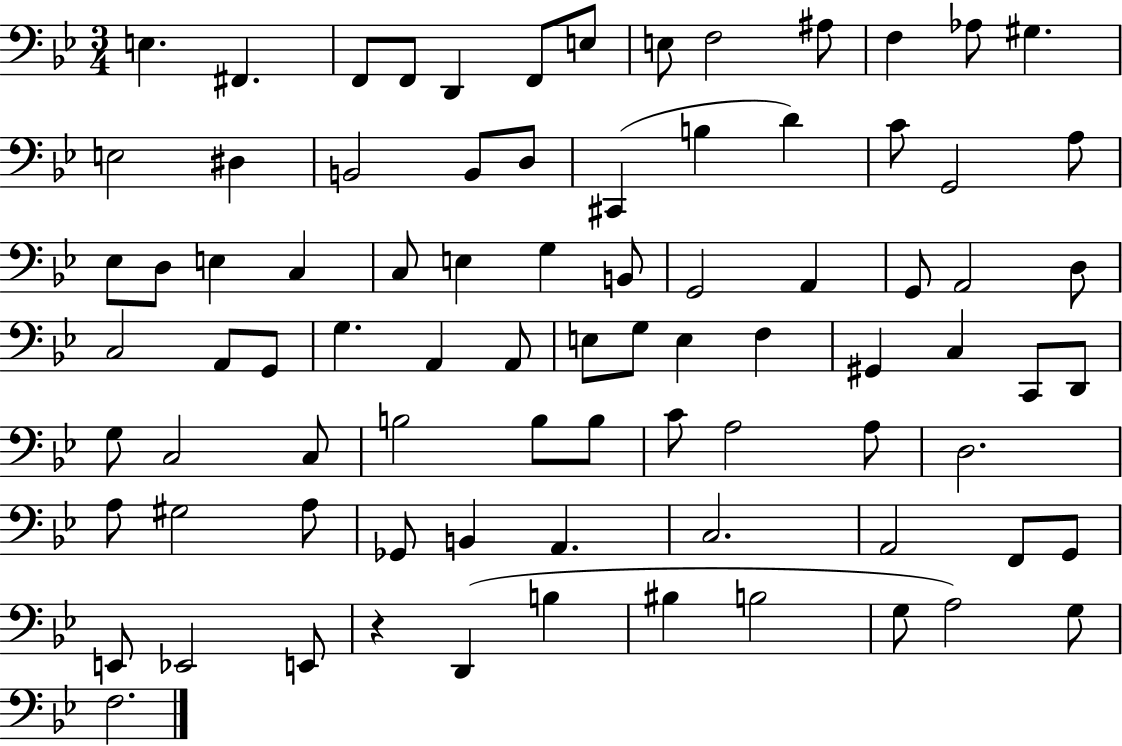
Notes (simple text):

E3/q. F#2/q. F2/e F2/e D2/q F2/e E3/e E3/e F3/h A#3/e F3/q Ab3/e G#3/q. E3/h D#3/q B2/h B2/e D3/e C#2/q B3/q D4/q C4/e G2/h A3/e Eb3/e D3/e E3/q C3/q C3/e E3/q G3/q B2/e G2/h A2/q G2/e A2/h D3/e C3/h A2/e G2/e G3/q. A2/q A2/e E3/e G3/e E3/q F3/q G#2/q C3/q C2/e D2/e G3/e C3/h C3/e B3/h B3/e B3/e C4/e A3/h A3/e D3/h. A3/e G#3/h A3/e Gb2/e B2/q A2/q. C3/h. A2/h F2/e G2/e E2/e Eb2/h E2/e R/q D2/q B3/q B#3/q B3/h G3/e A3/h G3/e F3/h.